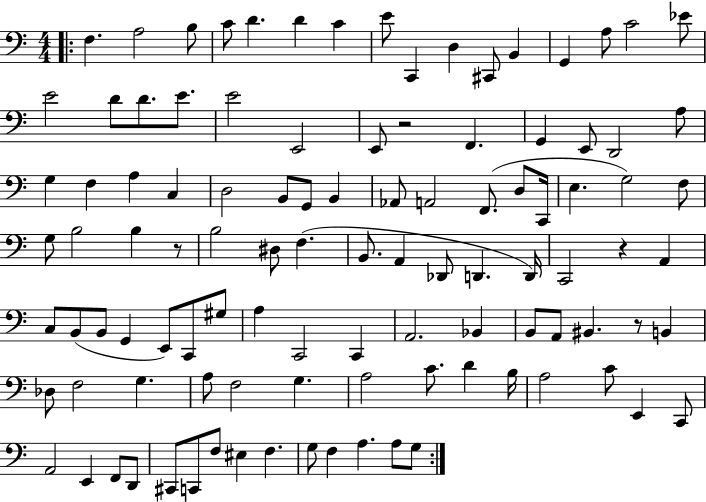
X:1
T:
M:4/4
L:1/8
K:C clef=bass
|: F,3 A,4 B, | C D3 D2 C2 | E C,,2 D,2 ^C,, B,,2 | G,,2 A, C4 _E |
E4 D D3/2 E3/2 | E4 E,,4 | E,, z4 F,,3 | G,,2 E,, D,,4 A, |
G,2 F,2 A,2 C,2 | D,4 B,, G,, B,,2 | _A,, =A,,4 (F,,3/2 D, C,,/2 | E,3 G,4) F, |
G, B,4 B,2 z | B,4 ^D, (F,3 | B,,3/2 A,,2 _D,, =D,,3 =D,,/2) | C,,4 z2 A,,2 |
C, (B,, B,, G,,2 E,,) C,, ^G, | A,2 C,,4 C,,2 | A,,6 _B,,2 | B,, A,, ^B,,3 z =B,,2 |
_D, F,4 G,3 | A, F,4 G,3 | A,4 C3/2 D2 B,/2 | A,4 C E,,2 C,, |
A,,4 E,,2 F,, D,, | ^C,, =C,, F, ^E,2 F,3 | G, F,2 A,3 A, G, :|